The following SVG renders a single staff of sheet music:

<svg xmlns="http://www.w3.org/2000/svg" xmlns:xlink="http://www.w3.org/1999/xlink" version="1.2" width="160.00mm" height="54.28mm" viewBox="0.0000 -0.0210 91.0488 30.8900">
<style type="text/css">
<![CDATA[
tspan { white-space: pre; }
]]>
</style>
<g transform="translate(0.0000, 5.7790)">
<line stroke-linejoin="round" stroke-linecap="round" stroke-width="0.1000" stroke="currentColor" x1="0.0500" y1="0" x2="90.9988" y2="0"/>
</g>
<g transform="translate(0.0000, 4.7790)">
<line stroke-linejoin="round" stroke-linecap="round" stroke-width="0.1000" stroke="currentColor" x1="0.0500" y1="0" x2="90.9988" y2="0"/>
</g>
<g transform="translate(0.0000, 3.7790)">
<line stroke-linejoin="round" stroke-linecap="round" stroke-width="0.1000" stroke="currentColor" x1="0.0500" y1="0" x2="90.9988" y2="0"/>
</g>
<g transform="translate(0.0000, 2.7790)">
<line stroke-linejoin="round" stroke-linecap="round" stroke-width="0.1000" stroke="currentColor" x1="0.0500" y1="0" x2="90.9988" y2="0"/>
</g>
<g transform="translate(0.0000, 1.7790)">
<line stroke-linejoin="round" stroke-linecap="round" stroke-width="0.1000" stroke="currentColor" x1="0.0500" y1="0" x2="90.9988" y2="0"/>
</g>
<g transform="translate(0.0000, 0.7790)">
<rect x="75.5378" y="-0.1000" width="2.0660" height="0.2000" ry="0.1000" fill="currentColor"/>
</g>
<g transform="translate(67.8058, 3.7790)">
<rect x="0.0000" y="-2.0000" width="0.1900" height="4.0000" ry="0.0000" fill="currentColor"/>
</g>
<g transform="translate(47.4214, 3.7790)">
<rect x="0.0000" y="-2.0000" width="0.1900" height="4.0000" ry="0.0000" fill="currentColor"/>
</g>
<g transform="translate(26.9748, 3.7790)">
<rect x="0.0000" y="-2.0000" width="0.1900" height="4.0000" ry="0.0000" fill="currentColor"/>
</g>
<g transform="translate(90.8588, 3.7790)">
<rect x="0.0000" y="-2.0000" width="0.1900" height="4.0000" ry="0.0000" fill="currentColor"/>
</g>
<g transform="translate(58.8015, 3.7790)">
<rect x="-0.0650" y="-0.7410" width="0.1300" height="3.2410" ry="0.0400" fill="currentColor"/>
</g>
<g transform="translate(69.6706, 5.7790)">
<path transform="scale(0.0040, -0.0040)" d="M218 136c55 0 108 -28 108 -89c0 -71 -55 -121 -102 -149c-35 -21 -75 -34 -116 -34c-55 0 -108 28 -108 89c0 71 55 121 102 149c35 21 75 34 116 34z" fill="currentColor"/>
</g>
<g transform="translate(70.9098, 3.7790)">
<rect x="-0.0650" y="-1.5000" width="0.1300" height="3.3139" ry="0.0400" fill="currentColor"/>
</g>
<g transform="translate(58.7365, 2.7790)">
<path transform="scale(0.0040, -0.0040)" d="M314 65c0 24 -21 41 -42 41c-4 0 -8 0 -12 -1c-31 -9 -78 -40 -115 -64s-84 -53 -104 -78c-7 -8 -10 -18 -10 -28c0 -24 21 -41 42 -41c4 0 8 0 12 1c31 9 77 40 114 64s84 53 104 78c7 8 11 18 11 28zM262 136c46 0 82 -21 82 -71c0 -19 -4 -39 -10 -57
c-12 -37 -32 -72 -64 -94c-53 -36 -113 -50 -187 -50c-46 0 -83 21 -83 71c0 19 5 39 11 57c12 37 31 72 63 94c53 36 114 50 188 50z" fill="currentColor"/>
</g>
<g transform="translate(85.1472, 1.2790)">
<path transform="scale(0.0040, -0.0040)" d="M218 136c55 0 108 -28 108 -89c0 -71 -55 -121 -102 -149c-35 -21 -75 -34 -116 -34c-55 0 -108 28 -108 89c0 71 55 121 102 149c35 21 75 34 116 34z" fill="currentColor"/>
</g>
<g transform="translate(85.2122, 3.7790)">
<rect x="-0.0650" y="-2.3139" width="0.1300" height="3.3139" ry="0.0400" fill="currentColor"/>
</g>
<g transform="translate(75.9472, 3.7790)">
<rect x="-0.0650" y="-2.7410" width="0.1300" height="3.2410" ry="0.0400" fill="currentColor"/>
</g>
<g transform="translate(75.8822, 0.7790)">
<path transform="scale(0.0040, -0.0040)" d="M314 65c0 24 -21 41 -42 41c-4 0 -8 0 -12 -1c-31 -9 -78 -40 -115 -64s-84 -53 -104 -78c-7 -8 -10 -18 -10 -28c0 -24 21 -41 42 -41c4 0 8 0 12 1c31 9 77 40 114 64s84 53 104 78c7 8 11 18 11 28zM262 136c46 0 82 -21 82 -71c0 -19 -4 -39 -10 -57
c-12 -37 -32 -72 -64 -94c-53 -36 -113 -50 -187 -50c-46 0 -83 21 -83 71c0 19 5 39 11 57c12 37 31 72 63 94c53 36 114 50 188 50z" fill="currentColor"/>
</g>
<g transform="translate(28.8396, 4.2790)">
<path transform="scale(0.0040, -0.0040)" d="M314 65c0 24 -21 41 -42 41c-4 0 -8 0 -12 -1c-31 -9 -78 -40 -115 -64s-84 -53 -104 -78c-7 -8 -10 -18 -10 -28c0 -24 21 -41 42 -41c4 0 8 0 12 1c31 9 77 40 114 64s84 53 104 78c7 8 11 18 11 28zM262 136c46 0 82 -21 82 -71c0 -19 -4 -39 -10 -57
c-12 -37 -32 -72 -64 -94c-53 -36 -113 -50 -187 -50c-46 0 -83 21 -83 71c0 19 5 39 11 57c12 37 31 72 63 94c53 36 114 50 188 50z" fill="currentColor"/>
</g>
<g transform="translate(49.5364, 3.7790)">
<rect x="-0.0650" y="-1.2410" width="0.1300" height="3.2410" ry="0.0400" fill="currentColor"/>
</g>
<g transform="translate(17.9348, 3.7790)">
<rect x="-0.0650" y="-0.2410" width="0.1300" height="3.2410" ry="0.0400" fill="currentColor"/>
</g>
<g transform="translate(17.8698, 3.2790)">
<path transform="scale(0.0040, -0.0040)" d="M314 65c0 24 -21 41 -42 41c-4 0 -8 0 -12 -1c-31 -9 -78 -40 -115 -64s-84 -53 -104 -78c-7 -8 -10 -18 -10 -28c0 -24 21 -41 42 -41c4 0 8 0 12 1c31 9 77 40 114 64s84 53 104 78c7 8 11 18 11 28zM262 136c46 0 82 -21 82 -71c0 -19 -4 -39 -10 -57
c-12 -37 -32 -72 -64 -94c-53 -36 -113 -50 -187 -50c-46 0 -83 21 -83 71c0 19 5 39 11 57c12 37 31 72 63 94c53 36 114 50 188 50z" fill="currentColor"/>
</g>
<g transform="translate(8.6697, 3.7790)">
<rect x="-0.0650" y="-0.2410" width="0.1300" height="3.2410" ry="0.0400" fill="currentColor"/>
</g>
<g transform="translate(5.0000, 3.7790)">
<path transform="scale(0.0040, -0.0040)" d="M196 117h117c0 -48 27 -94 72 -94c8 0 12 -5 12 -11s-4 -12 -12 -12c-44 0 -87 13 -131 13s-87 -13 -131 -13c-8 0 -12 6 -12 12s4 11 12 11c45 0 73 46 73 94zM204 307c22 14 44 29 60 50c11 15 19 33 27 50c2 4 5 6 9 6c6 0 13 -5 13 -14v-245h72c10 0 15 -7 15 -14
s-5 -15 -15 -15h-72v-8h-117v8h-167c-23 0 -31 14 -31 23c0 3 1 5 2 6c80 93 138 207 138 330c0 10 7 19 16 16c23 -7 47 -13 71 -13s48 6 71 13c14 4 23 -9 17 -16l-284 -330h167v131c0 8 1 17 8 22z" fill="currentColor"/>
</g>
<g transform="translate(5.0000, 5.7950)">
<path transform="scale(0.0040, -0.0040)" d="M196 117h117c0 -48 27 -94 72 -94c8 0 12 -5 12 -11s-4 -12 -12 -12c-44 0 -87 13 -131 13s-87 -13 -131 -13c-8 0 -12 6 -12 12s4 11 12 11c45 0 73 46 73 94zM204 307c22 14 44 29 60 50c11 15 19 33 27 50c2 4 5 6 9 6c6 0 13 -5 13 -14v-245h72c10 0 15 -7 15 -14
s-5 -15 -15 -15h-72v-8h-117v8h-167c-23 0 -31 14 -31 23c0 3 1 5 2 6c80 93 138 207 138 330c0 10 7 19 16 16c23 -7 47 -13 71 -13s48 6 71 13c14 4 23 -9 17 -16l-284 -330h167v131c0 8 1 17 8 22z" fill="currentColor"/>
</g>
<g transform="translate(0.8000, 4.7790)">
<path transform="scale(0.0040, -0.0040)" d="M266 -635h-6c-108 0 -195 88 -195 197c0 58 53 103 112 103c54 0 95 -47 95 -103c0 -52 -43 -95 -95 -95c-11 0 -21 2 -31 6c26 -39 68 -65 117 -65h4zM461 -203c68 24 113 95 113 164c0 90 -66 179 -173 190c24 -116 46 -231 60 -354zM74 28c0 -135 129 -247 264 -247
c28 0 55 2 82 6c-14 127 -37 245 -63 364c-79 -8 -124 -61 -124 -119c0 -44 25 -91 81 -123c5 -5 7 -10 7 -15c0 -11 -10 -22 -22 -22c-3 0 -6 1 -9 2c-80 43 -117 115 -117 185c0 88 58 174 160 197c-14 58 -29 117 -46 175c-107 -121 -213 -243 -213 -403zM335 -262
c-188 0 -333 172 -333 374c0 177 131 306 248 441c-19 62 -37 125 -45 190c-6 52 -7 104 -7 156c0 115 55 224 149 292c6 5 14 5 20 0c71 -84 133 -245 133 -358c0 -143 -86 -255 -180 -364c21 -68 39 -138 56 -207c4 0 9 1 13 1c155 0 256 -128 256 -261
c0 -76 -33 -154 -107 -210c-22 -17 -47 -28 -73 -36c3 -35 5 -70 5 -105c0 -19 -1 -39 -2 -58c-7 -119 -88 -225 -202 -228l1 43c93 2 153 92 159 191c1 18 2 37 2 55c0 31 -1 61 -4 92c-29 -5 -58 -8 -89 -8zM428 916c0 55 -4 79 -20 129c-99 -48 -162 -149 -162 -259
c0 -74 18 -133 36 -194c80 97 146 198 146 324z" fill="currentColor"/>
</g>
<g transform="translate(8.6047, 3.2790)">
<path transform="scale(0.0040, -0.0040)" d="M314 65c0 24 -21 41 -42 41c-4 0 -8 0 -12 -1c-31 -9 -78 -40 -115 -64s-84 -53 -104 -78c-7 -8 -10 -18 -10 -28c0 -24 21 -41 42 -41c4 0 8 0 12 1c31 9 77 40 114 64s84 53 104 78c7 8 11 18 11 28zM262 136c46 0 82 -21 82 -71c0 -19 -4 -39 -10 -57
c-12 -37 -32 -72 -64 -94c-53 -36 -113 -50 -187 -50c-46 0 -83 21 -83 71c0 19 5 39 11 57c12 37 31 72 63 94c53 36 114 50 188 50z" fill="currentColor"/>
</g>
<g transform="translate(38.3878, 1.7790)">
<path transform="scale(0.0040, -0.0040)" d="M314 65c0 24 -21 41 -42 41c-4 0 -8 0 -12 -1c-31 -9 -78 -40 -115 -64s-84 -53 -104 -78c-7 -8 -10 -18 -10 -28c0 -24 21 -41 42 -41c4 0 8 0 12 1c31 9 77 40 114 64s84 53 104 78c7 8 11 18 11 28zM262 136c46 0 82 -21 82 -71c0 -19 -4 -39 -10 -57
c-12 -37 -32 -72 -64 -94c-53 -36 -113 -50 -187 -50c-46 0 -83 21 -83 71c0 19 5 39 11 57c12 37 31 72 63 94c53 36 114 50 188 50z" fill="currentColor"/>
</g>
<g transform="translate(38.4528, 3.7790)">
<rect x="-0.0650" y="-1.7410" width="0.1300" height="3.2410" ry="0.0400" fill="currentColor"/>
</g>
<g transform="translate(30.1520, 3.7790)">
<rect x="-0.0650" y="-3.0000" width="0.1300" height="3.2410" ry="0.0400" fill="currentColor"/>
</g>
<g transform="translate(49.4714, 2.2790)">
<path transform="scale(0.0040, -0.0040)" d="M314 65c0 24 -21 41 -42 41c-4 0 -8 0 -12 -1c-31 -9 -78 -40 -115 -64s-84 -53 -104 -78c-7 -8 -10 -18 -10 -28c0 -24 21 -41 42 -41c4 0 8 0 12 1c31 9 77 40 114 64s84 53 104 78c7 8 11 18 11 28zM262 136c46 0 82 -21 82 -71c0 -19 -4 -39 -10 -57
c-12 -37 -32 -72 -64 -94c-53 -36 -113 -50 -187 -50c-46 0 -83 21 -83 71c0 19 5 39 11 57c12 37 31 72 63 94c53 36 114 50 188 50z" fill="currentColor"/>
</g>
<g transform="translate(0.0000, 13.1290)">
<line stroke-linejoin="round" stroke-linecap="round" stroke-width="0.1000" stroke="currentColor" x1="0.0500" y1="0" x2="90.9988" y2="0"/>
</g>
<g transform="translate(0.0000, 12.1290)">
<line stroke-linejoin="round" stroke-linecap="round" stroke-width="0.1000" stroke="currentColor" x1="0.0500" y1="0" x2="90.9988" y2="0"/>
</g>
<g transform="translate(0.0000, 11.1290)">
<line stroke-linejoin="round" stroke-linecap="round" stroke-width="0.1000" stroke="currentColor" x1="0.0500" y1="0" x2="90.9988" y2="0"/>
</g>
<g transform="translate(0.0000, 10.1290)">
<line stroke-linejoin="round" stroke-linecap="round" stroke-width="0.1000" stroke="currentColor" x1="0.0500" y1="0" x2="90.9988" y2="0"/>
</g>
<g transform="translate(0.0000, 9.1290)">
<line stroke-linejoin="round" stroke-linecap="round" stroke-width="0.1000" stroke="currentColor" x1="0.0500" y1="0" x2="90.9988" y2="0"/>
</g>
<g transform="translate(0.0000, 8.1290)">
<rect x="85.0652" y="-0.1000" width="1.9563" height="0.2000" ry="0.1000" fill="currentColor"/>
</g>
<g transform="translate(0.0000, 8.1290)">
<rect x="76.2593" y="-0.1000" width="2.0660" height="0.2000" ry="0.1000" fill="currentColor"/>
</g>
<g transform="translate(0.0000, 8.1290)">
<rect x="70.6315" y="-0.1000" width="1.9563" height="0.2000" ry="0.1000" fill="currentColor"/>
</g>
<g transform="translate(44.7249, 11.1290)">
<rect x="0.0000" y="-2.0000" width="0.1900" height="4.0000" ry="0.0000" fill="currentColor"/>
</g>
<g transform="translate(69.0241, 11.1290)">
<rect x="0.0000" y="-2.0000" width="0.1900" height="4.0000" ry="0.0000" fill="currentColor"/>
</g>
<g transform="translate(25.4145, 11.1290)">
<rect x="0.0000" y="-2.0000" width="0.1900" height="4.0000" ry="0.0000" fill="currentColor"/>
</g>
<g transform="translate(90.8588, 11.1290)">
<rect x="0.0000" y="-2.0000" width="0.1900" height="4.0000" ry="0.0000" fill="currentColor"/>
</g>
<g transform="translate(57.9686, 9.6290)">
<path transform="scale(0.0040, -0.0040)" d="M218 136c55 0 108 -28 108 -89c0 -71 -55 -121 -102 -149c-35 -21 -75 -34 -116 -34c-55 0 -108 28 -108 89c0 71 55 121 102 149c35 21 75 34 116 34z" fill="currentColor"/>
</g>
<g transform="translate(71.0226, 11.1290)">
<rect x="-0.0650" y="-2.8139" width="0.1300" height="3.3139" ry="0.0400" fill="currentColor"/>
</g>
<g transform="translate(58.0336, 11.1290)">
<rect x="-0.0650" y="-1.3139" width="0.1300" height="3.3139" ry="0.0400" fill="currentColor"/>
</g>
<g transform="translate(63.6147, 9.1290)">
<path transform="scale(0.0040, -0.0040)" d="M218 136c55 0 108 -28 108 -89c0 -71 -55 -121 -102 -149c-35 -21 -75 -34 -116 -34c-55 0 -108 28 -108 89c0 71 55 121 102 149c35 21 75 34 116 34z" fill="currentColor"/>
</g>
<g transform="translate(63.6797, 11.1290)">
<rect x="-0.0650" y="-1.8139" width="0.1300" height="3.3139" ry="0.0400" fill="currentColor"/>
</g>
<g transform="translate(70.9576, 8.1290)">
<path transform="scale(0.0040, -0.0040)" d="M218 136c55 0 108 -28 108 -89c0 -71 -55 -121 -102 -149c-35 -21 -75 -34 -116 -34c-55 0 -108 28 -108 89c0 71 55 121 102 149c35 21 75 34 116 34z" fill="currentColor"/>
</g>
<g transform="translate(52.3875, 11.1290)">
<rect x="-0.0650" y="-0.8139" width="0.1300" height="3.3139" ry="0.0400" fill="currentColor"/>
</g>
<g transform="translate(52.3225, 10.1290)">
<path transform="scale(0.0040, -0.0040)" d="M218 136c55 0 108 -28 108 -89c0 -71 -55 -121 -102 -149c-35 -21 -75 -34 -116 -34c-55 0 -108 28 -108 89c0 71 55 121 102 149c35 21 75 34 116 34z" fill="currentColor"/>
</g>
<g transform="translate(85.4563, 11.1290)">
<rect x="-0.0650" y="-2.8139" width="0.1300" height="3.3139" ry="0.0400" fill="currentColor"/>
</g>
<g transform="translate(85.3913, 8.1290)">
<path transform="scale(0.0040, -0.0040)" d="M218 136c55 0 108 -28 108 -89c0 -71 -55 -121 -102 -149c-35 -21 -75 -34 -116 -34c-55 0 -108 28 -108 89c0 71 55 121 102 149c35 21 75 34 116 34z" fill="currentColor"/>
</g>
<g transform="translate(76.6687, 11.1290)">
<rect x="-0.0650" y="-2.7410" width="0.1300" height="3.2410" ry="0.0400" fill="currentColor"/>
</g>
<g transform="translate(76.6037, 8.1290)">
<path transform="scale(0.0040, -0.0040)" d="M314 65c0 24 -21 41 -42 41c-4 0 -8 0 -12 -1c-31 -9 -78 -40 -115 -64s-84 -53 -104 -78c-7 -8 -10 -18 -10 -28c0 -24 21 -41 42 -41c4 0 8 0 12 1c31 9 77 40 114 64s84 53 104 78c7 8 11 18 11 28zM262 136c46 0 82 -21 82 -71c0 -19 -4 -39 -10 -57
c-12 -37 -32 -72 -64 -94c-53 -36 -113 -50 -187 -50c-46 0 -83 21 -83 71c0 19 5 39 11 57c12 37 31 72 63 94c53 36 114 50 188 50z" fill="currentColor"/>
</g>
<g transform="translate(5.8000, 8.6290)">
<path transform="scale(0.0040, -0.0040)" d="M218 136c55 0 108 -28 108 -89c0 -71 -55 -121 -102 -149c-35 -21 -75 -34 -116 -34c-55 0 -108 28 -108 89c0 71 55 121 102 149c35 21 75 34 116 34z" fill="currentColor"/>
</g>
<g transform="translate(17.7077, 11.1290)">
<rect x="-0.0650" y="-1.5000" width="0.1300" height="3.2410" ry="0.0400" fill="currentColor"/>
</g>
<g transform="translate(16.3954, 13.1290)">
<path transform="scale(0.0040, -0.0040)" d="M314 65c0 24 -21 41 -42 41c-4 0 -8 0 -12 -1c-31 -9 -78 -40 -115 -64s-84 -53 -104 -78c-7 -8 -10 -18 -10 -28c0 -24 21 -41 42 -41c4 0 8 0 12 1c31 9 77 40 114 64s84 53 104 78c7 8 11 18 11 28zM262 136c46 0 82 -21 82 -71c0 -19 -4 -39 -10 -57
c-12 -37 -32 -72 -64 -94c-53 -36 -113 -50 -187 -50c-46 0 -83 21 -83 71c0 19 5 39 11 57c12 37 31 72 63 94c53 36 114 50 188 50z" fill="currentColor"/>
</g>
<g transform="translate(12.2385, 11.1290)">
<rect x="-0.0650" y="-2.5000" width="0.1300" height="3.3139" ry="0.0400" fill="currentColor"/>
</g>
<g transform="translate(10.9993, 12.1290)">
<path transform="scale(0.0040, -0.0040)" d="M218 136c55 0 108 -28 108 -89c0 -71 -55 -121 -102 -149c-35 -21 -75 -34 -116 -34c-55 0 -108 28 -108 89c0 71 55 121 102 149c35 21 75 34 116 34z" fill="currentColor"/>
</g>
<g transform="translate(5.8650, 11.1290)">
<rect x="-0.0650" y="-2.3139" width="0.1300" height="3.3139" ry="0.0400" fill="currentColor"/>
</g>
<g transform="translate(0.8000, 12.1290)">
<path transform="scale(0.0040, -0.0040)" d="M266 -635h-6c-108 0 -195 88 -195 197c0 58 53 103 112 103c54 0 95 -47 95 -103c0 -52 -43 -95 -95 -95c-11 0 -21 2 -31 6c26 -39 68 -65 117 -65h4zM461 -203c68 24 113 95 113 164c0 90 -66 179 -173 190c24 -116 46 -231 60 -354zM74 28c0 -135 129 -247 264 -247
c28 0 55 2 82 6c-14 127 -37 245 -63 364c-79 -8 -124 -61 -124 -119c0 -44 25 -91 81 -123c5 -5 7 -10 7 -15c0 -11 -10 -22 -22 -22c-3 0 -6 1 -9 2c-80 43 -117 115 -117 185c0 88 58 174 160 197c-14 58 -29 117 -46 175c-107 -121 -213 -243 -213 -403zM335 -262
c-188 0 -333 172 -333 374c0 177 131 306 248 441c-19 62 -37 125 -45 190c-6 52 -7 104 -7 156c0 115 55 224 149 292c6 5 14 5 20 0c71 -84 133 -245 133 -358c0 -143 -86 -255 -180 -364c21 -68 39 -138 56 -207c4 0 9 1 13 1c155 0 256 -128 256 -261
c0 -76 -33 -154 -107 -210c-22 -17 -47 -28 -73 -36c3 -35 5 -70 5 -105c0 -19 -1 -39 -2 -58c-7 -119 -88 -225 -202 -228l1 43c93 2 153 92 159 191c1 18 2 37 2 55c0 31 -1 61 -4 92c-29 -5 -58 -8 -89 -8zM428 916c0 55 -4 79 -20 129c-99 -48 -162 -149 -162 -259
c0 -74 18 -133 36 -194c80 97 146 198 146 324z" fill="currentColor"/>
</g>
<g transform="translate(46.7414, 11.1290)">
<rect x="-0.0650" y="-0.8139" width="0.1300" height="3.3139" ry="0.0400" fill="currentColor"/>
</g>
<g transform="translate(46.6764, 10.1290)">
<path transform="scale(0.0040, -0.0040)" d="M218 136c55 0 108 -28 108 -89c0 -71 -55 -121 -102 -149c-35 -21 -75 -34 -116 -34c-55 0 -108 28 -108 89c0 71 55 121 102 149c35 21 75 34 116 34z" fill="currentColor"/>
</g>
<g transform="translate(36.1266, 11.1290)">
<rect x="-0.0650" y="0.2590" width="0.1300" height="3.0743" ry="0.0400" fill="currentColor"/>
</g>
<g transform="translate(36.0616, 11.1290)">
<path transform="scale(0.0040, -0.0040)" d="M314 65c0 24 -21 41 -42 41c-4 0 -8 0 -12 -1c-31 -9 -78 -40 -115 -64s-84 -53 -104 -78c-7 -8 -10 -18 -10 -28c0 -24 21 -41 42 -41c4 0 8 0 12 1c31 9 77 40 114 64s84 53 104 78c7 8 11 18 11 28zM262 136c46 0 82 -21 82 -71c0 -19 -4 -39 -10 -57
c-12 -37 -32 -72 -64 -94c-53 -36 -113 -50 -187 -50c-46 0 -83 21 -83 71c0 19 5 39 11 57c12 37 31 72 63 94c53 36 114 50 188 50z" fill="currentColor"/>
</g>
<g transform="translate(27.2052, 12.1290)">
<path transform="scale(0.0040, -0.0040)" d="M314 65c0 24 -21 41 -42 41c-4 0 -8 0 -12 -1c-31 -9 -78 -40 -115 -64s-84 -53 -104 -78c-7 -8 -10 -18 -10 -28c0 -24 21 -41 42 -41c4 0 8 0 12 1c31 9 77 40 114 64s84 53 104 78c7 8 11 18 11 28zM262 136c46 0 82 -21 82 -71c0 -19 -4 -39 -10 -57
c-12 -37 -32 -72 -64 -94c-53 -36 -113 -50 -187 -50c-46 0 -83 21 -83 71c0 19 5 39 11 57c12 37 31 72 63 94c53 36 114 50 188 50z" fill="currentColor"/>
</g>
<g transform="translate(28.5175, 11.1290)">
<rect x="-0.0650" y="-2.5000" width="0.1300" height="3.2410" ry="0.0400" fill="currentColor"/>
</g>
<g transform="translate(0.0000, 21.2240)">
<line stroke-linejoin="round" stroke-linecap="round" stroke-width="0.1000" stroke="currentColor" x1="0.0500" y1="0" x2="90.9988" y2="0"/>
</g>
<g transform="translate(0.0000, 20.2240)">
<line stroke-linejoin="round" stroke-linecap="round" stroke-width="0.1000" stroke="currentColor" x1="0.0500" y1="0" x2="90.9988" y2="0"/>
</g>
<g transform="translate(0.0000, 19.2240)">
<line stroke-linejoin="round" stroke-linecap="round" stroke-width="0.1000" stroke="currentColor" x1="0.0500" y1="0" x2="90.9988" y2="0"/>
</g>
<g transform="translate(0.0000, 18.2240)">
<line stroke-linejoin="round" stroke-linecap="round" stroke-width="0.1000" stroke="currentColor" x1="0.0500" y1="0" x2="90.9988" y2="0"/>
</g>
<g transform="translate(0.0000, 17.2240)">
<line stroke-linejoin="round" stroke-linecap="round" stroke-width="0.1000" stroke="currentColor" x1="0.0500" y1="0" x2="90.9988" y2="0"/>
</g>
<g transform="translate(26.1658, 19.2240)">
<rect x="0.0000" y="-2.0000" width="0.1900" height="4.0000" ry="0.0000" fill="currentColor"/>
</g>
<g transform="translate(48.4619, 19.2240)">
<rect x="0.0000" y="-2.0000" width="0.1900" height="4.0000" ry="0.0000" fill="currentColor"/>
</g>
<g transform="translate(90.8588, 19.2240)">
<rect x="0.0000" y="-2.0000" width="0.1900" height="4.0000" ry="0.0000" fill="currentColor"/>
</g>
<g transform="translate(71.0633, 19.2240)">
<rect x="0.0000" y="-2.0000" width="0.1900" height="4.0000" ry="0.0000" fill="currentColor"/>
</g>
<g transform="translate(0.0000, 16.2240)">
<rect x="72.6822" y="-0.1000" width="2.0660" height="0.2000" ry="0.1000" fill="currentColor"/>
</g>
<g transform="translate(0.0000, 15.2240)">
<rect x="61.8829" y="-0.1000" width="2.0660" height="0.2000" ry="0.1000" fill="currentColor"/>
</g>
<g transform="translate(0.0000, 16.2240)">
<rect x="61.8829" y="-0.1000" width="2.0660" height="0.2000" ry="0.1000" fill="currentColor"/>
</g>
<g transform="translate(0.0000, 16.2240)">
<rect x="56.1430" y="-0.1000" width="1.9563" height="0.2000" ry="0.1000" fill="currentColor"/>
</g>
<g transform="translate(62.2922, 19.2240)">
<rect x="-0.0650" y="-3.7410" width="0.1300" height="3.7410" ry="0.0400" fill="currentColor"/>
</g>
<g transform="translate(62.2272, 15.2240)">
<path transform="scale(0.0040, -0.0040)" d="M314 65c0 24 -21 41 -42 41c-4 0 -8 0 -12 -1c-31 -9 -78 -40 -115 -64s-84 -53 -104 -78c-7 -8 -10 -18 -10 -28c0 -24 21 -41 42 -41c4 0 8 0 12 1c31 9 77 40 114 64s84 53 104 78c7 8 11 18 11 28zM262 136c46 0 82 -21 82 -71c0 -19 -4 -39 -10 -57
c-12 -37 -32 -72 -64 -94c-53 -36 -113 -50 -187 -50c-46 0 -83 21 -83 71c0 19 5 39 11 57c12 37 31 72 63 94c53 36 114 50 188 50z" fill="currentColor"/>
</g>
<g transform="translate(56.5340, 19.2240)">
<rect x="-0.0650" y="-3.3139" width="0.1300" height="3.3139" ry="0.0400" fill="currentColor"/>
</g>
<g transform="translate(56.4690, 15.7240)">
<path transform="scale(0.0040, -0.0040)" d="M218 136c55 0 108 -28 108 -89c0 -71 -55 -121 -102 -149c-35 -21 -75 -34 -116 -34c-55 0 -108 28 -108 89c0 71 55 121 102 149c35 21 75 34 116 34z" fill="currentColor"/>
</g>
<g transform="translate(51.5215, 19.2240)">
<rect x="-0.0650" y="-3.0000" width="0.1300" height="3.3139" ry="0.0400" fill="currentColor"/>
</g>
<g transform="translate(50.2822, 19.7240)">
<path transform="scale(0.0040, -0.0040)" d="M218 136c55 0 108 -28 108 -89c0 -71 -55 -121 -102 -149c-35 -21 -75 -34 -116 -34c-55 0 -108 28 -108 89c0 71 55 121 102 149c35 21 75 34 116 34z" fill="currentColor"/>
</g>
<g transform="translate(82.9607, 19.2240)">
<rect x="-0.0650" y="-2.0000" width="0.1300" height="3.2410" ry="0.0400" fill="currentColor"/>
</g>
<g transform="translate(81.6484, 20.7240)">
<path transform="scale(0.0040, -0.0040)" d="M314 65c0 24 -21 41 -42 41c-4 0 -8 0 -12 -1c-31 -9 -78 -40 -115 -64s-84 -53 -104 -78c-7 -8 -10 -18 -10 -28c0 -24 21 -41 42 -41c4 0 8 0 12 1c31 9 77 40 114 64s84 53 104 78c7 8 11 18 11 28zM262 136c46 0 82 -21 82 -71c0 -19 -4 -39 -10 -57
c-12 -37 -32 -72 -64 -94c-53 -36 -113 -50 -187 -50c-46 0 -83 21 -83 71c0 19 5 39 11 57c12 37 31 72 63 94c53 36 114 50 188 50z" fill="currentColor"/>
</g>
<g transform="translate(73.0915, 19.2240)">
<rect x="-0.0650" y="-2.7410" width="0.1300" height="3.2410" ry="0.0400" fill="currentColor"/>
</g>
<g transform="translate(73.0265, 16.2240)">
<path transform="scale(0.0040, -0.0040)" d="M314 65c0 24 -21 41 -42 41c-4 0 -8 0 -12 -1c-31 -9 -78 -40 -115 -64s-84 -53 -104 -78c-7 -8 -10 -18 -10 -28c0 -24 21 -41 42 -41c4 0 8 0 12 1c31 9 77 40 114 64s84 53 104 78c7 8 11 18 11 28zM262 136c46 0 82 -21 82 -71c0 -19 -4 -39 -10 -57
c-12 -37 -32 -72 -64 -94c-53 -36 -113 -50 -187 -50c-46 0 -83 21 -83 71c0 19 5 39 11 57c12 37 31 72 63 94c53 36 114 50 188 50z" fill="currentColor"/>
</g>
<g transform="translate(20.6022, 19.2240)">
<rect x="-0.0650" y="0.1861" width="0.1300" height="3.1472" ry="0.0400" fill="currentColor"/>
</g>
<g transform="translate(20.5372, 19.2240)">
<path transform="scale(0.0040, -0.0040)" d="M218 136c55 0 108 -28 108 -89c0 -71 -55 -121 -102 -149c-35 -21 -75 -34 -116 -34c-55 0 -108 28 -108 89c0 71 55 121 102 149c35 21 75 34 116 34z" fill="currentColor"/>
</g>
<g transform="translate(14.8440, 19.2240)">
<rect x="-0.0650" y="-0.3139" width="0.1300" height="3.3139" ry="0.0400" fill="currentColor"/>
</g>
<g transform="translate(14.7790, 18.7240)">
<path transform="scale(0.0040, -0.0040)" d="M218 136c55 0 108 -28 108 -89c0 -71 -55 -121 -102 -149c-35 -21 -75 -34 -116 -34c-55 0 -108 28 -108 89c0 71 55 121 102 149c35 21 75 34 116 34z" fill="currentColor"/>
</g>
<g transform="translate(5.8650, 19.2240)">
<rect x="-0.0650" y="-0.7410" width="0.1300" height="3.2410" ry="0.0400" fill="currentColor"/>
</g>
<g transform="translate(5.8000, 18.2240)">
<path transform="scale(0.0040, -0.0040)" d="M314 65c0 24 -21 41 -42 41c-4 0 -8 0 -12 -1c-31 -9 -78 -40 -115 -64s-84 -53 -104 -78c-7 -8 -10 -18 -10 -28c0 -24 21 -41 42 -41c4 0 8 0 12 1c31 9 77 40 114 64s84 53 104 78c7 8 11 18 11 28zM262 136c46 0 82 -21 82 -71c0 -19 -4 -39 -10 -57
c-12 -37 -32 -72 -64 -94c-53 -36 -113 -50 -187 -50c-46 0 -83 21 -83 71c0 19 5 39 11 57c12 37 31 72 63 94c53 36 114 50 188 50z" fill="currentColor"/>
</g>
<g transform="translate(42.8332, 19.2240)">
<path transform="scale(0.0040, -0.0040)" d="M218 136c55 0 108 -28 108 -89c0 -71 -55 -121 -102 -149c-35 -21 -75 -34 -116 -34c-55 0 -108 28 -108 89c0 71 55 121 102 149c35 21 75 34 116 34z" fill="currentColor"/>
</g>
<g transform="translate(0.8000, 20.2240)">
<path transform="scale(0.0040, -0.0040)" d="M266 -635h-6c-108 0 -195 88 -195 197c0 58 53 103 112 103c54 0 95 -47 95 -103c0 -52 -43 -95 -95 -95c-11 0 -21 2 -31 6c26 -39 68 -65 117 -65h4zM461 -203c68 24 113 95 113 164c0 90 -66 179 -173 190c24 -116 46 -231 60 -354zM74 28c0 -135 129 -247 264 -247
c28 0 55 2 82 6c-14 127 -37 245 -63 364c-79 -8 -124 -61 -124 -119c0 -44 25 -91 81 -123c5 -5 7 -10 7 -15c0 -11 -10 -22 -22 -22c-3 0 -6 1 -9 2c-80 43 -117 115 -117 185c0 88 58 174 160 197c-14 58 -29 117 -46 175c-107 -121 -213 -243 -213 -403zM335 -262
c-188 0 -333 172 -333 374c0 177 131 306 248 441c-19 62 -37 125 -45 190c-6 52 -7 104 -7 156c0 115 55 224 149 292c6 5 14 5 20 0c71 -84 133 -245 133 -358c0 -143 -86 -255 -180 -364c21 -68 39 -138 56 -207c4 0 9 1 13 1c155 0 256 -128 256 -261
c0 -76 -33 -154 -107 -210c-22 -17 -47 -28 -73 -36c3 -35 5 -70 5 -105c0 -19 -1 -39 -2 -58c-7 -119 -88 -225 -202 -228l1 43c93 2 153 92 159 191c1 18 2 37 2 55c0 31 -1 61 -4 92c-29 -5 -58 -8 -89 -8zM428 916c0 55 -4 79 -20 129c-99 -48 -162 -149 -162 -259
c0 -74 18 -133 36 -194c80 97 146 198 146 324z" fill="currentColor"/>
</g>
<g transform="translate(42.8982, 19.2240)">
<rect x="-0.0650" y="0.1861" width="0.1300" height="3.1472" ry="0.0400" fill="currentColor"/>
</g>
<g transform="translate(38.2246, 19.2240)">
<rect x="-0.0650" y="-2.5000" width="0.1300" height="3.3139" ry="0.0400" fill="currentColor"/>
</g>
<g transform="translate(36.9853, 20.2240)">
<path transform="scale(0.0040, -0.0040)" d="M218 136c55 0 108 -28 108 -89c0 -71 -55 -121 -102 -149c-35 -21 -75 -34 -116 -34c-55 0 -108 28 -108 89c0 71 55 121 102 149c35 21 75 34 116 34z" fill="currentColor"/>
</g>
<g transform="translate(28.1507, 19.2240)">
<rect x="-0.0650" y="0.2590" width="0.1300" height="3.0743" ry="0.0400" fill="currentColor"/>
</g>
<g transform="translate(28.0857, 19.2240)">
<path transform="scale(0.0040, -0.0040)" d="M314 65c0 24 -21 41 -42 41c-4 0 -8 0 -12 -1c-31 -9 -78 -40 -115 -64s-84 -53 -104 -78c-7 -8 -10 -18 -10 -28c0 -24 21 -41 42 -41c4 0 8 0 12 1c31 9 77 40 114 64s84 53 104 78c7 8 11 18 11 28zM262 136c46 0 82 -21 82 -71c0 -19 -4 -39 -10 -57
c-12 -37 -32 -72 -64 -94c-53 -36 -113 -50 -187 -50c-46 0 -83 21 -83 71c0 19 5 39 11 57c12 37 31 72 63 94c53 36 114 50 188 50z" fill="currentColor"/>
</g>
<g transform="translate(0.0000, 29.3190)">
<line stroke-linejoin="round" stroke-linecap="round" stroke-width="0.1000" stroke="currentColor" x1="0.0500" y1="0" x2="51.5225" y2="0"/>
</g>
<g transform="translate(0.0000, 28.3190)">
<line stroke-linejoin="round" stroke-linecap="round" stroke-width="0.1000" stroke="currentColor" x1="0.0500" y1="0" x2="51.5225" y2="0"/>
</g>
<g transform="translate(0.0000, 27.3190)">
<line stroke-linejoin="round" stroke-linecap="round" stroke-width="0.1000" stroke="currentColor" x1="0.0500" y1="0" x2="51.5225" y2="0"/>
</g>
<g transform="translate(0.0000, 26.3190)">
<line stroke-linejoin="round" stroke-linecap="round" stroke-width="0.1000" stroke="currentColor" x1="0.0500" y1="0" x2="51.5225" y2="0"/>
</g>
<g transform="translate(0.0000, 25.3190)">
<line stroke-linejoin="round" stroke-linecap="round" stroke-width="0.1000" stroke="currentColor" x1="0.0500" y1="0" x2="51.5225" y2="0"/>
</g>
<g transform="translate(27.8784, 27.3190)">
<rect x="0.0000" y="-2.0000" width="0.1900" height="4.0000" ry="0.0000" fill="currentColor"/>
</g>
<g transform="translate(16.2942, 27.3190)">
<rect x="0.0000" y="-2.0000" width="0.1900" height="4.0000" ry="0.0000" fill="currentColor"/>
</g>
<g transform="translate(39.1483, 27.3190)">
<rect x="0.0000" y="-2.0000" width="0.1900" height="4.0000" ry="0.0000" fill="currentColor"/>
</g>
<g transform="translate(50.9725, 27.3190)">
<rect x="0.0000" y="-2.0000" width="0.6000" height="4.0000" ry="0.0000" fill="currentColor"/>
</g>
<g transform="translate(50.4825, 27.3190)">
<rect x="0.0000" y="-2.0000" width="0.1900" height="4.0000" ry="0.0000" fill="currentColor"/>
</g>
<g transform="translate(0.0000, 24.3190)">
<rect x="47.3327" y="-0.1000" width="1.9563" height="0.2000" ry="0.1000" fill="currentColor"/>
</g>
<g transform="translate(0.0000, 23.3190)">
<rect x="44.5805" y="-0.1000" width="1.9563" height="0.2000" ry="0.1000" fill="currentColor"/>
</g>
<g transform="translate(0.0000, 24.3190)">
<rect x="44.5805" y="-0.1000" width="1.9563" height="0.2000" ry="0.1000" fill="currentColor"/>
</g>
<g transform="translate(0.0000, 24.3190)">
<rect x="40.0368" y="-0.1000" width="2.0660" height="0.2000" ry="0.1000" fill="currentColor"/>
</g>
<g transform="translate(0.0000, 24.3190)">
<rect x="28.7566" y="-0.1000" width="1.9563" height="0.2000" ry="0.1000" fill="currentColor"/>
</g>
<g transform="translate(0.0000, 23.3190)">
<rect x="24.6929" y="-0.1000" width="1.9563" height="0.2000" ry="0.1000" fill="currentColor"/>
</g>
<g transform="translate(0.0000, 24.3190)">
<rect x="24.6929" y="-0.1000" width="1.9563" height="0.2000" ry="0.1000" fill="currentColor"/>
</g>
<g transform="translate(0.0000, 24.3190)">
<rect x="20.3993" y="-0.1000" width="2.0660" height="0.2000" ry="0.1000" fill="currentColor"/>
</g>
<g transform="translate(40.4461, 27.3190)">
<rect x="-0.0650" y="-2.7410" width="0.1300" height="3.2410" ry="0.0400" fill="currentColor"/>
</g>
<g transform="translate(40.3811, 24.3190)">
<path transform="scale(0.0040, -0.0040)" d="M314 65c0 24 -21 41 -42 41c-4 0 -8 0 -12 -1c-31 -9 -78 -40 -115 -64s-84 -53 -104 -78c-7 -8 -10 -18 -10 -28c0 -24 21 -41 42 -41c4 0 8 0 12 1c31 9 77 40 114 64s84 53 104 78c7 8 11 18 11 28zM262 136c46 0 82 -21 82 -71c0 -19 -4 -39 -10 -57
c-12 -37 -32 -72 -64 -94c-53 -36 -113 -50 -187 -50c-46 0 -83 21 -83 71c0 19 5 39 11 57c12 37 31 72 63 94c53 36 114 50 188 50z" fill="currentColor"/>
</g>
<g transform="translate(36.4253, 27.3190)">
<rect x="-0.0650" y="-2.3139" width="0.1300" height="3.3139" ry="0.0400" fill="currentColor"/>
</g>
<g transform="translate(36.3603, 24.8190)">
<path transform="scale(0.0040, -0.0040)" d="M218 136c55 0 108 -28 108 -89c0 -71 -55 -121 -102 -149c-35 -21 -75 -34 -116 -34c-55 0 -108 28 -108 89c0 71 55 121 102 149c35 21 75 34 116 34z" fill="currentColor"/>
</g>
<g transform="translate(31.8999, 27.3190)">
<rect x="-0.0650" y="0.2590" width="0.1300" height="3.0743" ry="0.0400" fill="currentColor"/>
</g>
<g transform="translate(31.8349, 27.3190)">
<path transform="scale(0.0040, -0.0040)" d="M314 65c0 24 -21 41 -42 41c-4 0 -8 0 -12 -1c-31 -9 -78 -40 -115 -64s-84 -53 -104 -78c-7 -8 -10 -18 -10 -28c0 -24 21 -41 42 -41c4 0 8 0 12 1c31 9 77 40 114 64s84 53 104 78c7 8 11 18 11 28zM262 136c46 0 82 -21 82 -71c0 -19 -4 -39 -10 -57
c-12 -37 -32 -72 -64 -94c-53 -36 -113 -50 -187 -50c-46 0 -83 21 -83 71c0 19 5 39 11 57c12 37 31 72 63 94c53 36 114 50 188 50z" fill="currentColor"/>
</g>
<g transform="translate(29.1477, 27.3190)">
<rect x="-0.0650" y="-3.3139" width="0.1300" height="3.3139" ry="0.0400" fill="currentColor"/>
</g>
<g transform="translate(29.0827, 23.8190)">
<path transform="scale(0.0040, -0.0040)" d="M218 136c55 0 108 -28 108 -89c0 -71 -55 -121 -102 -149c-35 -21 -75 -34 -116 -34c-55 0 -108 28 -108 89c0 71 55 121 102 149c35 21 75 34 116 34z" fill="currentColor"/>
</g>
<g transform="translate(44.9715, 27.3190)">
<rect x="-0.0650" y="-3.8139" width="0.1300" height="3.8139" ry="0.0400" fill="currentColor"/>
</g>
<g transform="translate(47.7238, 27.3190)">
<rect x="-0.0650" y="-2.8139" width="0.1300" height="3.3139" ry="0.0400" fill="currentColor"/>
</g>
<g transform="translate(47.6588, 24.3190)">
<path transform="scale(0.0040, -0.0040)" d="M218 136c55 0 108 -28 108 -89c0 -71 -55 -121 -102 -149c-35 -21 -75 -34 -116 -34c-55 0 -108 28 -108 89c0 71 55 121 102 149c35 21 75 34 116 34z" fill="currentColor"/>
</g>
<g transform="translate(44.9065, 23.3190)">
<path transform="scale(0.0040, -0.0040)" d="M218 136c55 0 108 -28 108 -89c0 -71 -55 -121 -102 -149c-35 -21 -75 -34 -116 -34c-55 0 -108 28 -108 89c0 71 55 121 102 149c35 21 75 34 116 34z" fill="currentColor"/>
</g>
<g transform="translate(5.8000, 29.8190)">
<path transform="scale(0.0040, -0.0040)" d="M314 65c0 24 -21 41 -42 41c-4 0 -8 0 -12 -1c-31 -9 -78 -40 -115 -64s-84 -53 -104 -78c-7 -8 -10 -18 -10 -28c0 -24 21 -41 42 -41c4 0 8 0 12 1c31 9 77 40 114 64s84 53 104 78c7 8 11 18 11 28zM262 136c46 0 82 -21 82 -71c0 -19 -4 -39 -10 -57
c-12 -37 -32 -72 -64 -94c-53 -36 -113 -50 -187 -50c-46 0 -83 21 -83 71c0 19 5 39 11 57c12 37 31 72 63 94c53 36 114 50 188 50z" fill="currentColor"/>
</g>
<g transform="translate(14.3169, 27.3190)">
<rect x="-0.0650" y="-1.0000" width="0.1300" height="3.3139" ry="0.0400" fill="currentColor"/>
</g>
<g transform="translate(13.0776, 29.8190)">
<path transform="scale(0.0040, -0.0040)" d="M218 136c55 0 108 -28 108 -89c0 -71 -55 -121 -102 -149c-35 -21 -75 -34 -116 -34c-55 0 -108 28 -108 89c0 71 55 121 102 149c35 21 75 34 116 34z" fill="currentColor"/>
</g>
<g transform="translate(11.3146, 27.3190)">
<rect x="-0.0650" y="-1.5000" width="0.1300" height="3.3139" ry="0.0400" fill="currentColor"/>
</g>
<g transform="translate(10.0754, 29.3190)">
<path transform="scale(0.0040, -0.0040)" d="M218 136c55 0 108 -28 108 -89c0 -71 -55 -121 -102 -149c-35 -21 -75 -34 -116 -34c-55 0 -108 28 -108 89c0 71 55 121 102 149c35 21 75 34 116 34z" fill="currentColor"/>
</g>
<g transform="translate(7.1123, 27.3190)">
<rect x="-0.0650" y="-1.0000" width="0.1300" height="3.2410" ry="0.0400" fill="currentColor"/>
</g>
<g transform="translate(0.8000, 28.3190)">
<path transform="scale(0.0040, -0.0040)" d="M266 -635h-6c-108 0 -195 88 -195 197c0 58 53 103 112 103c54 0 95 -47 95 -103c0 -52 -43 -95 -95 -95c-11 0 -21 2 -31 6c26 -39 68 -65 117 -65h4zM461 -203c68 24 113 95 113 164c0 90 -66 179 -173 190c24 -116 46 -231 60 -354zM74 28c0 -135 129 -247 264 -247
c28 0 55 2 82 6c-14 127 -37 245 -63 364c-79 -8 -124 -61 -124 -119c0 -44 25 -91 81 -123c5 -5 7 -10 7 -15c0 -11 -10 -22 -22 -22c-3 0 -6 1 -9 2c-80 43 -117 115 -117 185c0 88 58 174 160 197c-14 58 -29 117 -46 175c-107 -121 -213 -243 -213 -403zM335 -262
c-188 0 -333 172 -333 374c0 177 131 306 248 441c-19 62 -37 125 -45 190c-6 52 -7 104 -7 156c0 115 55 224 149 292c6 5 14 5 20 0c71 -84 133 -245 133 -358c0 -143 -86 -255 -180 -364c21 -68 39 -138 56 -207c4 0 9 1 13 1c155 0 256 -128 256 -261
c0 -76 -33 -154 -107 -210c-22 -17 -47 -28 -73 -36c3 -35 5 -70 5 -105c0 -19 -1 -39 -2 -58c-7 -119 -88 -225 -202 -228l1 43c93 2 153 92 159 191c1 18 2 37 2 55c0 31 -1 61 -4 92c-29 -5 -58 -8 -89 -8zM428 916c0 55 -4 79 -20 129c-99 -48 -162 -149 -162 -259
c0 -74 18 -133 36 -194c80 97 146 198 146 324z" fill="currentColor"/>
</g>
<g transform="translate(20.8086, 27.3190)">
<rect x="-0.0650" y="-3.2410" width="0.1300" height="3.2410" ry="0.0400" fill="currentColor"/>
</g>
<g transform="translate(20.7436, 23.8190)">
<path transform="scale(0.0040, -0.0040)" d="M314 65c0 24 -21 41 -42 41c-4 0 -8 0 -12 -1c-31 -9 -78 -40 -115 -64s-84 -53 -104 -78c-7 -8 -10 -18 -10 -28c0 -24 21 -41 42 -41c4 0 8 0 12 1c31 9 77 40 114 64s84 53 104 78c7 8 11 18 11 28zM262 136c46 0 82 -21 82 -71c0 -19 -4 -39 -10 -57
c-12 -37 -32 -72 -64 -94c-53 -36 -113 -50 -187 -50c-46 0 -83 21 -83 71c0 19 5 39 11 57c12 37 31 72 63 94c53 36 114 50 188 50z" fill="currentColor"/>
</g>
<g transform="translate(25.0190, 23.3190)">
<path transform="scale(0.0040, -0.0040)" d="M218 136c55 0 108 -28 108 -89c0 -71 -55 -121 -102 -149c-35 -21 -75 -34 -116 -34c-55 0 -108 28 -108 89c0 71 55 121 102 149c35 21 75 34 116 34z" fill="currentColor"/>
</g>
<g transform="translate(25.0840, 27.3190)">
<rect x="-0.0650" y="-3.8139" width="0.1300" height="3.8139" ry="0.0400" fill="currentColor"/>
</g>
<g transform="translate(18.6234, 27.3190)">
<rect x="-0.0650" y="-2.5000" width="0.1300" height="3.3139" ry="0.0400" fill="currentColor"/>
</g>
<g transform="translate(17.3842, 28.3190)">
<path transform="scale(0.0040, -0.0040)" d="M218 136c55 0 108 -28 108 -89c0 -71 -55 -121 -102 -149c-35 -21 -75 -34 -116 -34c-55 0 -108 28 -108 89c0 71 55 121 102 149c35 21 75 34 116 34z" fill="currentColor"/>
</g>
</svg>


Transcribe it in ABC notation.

X:1
T:
M:4/4
L:1/8
K:C
c4 c4 | A4 f4 | e4 d4 | E2 a4 g2 |
g2 G2 E4 | G4 B4 | d2 d2 e2 f2 | a2 a4 a2 |
d4 c2 B2 | B4 G2 B2 | A2 b2 c'4 | a4 F4 |
D4 E2 D2 | G2 b4 c'2 | b2 B4 g2 | a4 c'2 a2 |]